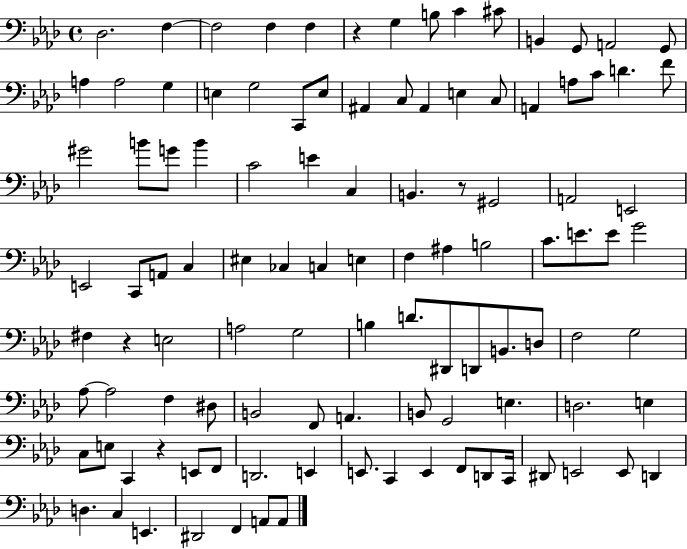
Db3/h. F3/q F3/h F3/q F3/q R/q G3/q B3/e C4/q C#4/e B2/q G2/e A2/h G2/e A3/q A3/h G3/q E3/q G3/h C2/e E3/e A#2/q C3/e A#2/q E3/q C3/e A2/q A3/e C4/e D4/q. F4/e G#4/h B4/e G4/e B4/q C4/h E4/q C3/q B2/q. R/e G#2/h A2/h E2/h E2/h C2/e A2/e C3/q E#3/q Cb3/q C3/q E3/q F3/q A#3/q B3/h C4/e. E4/e. E4/e G4/h F#3/q R/q E3/h A3/h G3/h B3/q D4/e. D#2/e D2/e B2/e. D3/e F3/h G3/h Ab3/e Ab3/h F3/q D#3/e B2/h F2/e A2/q. B2/e G2/h E3/q. D3/h. E3/q C3/e E3/e C2/q R/q E2/e F2/e D2/h. E2/q E2/e. C2/q E2/q F2/e D2/e C2/s D#2/e E2/h E2/e D2/q D3/q. C3/q E2/q. D#2/h F2/q A2/e A2/e